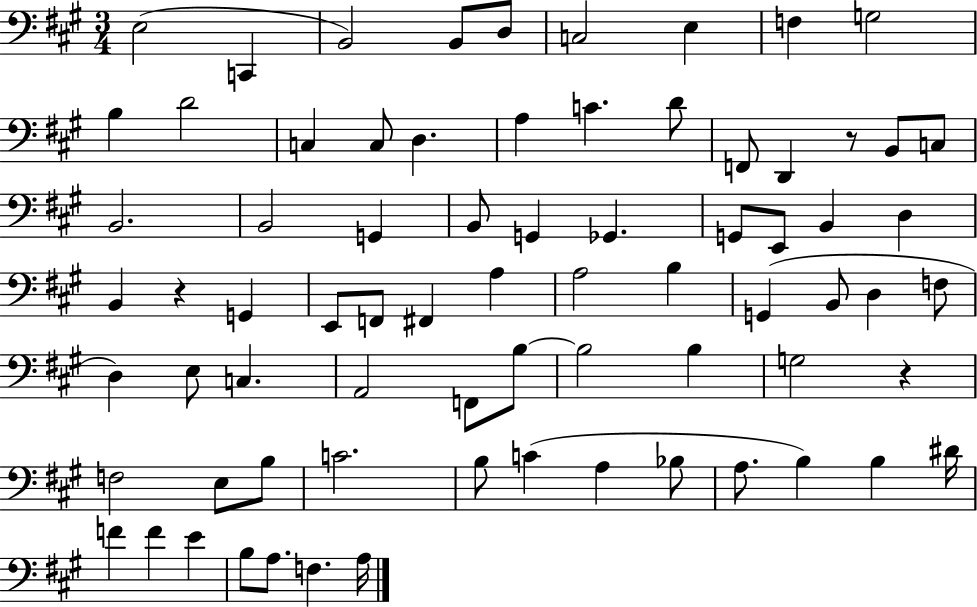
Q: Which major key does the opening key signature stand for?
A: A major